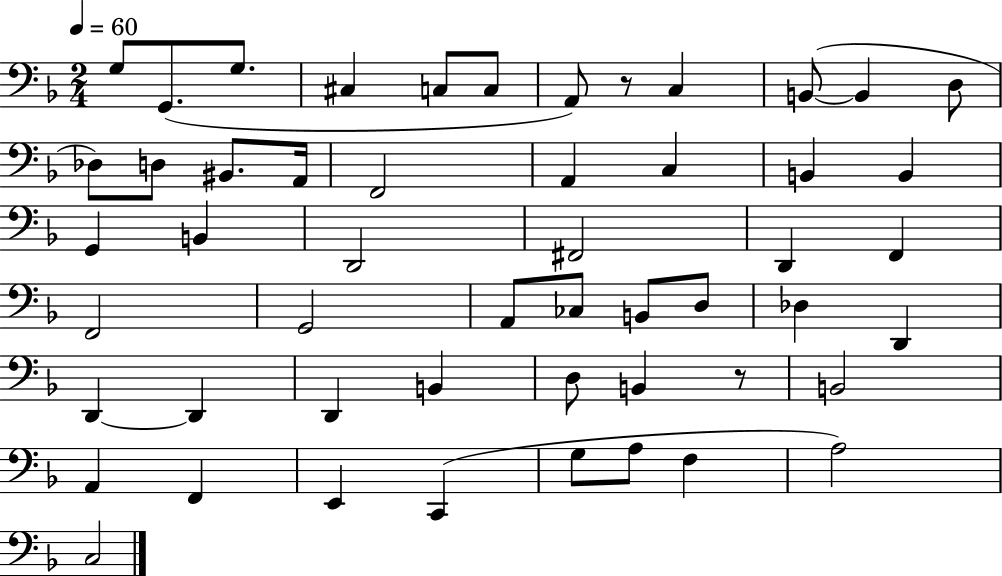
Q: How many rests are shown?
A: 2